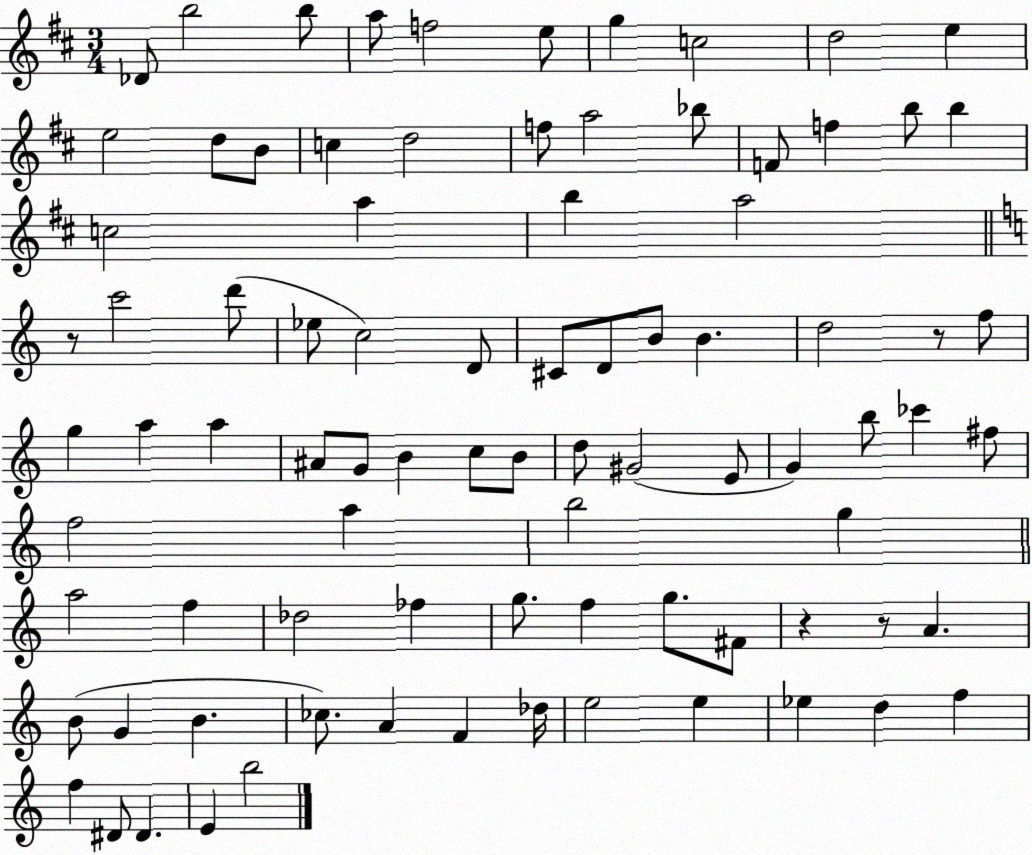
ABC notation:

X:1
T:
M:3/4
L:1/8
K:D
_D b4 b | a =f4 e | g2 =c4 | d4 e2 |
e4 d B | =c2 d4 | =f a4 _b | =F =f2 b b2 |
=c4 a2 | b2 a4 ||
K:C
z c'4 (d' | _e c4) D | ^C D B B3 | d4 z f |
g2 a2 a2 | ^A G B2 c B | d (^G4 E | G2) b _c'2 ^f |
f4 a2 | b4 g2 ||
K:C
a4 f2 | _d4 _f2 | g3/2 f2 g3/2 ^F | z2 z A3 |
(B G2 B3 | _c3/2) A2 F2 _d/2 | e4 e2 | _e2 d2 f2 |
f2 ^D ^D3 | E2 b4 |]